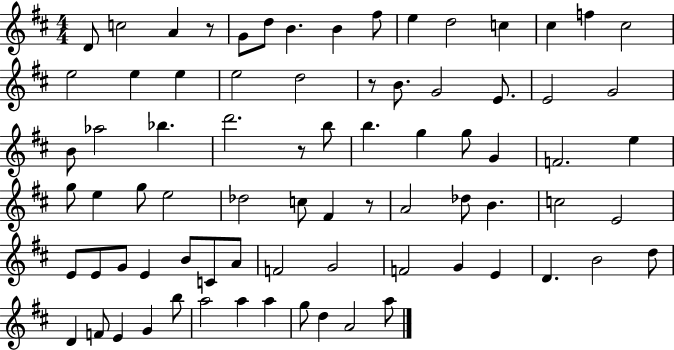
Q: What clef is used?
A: treble